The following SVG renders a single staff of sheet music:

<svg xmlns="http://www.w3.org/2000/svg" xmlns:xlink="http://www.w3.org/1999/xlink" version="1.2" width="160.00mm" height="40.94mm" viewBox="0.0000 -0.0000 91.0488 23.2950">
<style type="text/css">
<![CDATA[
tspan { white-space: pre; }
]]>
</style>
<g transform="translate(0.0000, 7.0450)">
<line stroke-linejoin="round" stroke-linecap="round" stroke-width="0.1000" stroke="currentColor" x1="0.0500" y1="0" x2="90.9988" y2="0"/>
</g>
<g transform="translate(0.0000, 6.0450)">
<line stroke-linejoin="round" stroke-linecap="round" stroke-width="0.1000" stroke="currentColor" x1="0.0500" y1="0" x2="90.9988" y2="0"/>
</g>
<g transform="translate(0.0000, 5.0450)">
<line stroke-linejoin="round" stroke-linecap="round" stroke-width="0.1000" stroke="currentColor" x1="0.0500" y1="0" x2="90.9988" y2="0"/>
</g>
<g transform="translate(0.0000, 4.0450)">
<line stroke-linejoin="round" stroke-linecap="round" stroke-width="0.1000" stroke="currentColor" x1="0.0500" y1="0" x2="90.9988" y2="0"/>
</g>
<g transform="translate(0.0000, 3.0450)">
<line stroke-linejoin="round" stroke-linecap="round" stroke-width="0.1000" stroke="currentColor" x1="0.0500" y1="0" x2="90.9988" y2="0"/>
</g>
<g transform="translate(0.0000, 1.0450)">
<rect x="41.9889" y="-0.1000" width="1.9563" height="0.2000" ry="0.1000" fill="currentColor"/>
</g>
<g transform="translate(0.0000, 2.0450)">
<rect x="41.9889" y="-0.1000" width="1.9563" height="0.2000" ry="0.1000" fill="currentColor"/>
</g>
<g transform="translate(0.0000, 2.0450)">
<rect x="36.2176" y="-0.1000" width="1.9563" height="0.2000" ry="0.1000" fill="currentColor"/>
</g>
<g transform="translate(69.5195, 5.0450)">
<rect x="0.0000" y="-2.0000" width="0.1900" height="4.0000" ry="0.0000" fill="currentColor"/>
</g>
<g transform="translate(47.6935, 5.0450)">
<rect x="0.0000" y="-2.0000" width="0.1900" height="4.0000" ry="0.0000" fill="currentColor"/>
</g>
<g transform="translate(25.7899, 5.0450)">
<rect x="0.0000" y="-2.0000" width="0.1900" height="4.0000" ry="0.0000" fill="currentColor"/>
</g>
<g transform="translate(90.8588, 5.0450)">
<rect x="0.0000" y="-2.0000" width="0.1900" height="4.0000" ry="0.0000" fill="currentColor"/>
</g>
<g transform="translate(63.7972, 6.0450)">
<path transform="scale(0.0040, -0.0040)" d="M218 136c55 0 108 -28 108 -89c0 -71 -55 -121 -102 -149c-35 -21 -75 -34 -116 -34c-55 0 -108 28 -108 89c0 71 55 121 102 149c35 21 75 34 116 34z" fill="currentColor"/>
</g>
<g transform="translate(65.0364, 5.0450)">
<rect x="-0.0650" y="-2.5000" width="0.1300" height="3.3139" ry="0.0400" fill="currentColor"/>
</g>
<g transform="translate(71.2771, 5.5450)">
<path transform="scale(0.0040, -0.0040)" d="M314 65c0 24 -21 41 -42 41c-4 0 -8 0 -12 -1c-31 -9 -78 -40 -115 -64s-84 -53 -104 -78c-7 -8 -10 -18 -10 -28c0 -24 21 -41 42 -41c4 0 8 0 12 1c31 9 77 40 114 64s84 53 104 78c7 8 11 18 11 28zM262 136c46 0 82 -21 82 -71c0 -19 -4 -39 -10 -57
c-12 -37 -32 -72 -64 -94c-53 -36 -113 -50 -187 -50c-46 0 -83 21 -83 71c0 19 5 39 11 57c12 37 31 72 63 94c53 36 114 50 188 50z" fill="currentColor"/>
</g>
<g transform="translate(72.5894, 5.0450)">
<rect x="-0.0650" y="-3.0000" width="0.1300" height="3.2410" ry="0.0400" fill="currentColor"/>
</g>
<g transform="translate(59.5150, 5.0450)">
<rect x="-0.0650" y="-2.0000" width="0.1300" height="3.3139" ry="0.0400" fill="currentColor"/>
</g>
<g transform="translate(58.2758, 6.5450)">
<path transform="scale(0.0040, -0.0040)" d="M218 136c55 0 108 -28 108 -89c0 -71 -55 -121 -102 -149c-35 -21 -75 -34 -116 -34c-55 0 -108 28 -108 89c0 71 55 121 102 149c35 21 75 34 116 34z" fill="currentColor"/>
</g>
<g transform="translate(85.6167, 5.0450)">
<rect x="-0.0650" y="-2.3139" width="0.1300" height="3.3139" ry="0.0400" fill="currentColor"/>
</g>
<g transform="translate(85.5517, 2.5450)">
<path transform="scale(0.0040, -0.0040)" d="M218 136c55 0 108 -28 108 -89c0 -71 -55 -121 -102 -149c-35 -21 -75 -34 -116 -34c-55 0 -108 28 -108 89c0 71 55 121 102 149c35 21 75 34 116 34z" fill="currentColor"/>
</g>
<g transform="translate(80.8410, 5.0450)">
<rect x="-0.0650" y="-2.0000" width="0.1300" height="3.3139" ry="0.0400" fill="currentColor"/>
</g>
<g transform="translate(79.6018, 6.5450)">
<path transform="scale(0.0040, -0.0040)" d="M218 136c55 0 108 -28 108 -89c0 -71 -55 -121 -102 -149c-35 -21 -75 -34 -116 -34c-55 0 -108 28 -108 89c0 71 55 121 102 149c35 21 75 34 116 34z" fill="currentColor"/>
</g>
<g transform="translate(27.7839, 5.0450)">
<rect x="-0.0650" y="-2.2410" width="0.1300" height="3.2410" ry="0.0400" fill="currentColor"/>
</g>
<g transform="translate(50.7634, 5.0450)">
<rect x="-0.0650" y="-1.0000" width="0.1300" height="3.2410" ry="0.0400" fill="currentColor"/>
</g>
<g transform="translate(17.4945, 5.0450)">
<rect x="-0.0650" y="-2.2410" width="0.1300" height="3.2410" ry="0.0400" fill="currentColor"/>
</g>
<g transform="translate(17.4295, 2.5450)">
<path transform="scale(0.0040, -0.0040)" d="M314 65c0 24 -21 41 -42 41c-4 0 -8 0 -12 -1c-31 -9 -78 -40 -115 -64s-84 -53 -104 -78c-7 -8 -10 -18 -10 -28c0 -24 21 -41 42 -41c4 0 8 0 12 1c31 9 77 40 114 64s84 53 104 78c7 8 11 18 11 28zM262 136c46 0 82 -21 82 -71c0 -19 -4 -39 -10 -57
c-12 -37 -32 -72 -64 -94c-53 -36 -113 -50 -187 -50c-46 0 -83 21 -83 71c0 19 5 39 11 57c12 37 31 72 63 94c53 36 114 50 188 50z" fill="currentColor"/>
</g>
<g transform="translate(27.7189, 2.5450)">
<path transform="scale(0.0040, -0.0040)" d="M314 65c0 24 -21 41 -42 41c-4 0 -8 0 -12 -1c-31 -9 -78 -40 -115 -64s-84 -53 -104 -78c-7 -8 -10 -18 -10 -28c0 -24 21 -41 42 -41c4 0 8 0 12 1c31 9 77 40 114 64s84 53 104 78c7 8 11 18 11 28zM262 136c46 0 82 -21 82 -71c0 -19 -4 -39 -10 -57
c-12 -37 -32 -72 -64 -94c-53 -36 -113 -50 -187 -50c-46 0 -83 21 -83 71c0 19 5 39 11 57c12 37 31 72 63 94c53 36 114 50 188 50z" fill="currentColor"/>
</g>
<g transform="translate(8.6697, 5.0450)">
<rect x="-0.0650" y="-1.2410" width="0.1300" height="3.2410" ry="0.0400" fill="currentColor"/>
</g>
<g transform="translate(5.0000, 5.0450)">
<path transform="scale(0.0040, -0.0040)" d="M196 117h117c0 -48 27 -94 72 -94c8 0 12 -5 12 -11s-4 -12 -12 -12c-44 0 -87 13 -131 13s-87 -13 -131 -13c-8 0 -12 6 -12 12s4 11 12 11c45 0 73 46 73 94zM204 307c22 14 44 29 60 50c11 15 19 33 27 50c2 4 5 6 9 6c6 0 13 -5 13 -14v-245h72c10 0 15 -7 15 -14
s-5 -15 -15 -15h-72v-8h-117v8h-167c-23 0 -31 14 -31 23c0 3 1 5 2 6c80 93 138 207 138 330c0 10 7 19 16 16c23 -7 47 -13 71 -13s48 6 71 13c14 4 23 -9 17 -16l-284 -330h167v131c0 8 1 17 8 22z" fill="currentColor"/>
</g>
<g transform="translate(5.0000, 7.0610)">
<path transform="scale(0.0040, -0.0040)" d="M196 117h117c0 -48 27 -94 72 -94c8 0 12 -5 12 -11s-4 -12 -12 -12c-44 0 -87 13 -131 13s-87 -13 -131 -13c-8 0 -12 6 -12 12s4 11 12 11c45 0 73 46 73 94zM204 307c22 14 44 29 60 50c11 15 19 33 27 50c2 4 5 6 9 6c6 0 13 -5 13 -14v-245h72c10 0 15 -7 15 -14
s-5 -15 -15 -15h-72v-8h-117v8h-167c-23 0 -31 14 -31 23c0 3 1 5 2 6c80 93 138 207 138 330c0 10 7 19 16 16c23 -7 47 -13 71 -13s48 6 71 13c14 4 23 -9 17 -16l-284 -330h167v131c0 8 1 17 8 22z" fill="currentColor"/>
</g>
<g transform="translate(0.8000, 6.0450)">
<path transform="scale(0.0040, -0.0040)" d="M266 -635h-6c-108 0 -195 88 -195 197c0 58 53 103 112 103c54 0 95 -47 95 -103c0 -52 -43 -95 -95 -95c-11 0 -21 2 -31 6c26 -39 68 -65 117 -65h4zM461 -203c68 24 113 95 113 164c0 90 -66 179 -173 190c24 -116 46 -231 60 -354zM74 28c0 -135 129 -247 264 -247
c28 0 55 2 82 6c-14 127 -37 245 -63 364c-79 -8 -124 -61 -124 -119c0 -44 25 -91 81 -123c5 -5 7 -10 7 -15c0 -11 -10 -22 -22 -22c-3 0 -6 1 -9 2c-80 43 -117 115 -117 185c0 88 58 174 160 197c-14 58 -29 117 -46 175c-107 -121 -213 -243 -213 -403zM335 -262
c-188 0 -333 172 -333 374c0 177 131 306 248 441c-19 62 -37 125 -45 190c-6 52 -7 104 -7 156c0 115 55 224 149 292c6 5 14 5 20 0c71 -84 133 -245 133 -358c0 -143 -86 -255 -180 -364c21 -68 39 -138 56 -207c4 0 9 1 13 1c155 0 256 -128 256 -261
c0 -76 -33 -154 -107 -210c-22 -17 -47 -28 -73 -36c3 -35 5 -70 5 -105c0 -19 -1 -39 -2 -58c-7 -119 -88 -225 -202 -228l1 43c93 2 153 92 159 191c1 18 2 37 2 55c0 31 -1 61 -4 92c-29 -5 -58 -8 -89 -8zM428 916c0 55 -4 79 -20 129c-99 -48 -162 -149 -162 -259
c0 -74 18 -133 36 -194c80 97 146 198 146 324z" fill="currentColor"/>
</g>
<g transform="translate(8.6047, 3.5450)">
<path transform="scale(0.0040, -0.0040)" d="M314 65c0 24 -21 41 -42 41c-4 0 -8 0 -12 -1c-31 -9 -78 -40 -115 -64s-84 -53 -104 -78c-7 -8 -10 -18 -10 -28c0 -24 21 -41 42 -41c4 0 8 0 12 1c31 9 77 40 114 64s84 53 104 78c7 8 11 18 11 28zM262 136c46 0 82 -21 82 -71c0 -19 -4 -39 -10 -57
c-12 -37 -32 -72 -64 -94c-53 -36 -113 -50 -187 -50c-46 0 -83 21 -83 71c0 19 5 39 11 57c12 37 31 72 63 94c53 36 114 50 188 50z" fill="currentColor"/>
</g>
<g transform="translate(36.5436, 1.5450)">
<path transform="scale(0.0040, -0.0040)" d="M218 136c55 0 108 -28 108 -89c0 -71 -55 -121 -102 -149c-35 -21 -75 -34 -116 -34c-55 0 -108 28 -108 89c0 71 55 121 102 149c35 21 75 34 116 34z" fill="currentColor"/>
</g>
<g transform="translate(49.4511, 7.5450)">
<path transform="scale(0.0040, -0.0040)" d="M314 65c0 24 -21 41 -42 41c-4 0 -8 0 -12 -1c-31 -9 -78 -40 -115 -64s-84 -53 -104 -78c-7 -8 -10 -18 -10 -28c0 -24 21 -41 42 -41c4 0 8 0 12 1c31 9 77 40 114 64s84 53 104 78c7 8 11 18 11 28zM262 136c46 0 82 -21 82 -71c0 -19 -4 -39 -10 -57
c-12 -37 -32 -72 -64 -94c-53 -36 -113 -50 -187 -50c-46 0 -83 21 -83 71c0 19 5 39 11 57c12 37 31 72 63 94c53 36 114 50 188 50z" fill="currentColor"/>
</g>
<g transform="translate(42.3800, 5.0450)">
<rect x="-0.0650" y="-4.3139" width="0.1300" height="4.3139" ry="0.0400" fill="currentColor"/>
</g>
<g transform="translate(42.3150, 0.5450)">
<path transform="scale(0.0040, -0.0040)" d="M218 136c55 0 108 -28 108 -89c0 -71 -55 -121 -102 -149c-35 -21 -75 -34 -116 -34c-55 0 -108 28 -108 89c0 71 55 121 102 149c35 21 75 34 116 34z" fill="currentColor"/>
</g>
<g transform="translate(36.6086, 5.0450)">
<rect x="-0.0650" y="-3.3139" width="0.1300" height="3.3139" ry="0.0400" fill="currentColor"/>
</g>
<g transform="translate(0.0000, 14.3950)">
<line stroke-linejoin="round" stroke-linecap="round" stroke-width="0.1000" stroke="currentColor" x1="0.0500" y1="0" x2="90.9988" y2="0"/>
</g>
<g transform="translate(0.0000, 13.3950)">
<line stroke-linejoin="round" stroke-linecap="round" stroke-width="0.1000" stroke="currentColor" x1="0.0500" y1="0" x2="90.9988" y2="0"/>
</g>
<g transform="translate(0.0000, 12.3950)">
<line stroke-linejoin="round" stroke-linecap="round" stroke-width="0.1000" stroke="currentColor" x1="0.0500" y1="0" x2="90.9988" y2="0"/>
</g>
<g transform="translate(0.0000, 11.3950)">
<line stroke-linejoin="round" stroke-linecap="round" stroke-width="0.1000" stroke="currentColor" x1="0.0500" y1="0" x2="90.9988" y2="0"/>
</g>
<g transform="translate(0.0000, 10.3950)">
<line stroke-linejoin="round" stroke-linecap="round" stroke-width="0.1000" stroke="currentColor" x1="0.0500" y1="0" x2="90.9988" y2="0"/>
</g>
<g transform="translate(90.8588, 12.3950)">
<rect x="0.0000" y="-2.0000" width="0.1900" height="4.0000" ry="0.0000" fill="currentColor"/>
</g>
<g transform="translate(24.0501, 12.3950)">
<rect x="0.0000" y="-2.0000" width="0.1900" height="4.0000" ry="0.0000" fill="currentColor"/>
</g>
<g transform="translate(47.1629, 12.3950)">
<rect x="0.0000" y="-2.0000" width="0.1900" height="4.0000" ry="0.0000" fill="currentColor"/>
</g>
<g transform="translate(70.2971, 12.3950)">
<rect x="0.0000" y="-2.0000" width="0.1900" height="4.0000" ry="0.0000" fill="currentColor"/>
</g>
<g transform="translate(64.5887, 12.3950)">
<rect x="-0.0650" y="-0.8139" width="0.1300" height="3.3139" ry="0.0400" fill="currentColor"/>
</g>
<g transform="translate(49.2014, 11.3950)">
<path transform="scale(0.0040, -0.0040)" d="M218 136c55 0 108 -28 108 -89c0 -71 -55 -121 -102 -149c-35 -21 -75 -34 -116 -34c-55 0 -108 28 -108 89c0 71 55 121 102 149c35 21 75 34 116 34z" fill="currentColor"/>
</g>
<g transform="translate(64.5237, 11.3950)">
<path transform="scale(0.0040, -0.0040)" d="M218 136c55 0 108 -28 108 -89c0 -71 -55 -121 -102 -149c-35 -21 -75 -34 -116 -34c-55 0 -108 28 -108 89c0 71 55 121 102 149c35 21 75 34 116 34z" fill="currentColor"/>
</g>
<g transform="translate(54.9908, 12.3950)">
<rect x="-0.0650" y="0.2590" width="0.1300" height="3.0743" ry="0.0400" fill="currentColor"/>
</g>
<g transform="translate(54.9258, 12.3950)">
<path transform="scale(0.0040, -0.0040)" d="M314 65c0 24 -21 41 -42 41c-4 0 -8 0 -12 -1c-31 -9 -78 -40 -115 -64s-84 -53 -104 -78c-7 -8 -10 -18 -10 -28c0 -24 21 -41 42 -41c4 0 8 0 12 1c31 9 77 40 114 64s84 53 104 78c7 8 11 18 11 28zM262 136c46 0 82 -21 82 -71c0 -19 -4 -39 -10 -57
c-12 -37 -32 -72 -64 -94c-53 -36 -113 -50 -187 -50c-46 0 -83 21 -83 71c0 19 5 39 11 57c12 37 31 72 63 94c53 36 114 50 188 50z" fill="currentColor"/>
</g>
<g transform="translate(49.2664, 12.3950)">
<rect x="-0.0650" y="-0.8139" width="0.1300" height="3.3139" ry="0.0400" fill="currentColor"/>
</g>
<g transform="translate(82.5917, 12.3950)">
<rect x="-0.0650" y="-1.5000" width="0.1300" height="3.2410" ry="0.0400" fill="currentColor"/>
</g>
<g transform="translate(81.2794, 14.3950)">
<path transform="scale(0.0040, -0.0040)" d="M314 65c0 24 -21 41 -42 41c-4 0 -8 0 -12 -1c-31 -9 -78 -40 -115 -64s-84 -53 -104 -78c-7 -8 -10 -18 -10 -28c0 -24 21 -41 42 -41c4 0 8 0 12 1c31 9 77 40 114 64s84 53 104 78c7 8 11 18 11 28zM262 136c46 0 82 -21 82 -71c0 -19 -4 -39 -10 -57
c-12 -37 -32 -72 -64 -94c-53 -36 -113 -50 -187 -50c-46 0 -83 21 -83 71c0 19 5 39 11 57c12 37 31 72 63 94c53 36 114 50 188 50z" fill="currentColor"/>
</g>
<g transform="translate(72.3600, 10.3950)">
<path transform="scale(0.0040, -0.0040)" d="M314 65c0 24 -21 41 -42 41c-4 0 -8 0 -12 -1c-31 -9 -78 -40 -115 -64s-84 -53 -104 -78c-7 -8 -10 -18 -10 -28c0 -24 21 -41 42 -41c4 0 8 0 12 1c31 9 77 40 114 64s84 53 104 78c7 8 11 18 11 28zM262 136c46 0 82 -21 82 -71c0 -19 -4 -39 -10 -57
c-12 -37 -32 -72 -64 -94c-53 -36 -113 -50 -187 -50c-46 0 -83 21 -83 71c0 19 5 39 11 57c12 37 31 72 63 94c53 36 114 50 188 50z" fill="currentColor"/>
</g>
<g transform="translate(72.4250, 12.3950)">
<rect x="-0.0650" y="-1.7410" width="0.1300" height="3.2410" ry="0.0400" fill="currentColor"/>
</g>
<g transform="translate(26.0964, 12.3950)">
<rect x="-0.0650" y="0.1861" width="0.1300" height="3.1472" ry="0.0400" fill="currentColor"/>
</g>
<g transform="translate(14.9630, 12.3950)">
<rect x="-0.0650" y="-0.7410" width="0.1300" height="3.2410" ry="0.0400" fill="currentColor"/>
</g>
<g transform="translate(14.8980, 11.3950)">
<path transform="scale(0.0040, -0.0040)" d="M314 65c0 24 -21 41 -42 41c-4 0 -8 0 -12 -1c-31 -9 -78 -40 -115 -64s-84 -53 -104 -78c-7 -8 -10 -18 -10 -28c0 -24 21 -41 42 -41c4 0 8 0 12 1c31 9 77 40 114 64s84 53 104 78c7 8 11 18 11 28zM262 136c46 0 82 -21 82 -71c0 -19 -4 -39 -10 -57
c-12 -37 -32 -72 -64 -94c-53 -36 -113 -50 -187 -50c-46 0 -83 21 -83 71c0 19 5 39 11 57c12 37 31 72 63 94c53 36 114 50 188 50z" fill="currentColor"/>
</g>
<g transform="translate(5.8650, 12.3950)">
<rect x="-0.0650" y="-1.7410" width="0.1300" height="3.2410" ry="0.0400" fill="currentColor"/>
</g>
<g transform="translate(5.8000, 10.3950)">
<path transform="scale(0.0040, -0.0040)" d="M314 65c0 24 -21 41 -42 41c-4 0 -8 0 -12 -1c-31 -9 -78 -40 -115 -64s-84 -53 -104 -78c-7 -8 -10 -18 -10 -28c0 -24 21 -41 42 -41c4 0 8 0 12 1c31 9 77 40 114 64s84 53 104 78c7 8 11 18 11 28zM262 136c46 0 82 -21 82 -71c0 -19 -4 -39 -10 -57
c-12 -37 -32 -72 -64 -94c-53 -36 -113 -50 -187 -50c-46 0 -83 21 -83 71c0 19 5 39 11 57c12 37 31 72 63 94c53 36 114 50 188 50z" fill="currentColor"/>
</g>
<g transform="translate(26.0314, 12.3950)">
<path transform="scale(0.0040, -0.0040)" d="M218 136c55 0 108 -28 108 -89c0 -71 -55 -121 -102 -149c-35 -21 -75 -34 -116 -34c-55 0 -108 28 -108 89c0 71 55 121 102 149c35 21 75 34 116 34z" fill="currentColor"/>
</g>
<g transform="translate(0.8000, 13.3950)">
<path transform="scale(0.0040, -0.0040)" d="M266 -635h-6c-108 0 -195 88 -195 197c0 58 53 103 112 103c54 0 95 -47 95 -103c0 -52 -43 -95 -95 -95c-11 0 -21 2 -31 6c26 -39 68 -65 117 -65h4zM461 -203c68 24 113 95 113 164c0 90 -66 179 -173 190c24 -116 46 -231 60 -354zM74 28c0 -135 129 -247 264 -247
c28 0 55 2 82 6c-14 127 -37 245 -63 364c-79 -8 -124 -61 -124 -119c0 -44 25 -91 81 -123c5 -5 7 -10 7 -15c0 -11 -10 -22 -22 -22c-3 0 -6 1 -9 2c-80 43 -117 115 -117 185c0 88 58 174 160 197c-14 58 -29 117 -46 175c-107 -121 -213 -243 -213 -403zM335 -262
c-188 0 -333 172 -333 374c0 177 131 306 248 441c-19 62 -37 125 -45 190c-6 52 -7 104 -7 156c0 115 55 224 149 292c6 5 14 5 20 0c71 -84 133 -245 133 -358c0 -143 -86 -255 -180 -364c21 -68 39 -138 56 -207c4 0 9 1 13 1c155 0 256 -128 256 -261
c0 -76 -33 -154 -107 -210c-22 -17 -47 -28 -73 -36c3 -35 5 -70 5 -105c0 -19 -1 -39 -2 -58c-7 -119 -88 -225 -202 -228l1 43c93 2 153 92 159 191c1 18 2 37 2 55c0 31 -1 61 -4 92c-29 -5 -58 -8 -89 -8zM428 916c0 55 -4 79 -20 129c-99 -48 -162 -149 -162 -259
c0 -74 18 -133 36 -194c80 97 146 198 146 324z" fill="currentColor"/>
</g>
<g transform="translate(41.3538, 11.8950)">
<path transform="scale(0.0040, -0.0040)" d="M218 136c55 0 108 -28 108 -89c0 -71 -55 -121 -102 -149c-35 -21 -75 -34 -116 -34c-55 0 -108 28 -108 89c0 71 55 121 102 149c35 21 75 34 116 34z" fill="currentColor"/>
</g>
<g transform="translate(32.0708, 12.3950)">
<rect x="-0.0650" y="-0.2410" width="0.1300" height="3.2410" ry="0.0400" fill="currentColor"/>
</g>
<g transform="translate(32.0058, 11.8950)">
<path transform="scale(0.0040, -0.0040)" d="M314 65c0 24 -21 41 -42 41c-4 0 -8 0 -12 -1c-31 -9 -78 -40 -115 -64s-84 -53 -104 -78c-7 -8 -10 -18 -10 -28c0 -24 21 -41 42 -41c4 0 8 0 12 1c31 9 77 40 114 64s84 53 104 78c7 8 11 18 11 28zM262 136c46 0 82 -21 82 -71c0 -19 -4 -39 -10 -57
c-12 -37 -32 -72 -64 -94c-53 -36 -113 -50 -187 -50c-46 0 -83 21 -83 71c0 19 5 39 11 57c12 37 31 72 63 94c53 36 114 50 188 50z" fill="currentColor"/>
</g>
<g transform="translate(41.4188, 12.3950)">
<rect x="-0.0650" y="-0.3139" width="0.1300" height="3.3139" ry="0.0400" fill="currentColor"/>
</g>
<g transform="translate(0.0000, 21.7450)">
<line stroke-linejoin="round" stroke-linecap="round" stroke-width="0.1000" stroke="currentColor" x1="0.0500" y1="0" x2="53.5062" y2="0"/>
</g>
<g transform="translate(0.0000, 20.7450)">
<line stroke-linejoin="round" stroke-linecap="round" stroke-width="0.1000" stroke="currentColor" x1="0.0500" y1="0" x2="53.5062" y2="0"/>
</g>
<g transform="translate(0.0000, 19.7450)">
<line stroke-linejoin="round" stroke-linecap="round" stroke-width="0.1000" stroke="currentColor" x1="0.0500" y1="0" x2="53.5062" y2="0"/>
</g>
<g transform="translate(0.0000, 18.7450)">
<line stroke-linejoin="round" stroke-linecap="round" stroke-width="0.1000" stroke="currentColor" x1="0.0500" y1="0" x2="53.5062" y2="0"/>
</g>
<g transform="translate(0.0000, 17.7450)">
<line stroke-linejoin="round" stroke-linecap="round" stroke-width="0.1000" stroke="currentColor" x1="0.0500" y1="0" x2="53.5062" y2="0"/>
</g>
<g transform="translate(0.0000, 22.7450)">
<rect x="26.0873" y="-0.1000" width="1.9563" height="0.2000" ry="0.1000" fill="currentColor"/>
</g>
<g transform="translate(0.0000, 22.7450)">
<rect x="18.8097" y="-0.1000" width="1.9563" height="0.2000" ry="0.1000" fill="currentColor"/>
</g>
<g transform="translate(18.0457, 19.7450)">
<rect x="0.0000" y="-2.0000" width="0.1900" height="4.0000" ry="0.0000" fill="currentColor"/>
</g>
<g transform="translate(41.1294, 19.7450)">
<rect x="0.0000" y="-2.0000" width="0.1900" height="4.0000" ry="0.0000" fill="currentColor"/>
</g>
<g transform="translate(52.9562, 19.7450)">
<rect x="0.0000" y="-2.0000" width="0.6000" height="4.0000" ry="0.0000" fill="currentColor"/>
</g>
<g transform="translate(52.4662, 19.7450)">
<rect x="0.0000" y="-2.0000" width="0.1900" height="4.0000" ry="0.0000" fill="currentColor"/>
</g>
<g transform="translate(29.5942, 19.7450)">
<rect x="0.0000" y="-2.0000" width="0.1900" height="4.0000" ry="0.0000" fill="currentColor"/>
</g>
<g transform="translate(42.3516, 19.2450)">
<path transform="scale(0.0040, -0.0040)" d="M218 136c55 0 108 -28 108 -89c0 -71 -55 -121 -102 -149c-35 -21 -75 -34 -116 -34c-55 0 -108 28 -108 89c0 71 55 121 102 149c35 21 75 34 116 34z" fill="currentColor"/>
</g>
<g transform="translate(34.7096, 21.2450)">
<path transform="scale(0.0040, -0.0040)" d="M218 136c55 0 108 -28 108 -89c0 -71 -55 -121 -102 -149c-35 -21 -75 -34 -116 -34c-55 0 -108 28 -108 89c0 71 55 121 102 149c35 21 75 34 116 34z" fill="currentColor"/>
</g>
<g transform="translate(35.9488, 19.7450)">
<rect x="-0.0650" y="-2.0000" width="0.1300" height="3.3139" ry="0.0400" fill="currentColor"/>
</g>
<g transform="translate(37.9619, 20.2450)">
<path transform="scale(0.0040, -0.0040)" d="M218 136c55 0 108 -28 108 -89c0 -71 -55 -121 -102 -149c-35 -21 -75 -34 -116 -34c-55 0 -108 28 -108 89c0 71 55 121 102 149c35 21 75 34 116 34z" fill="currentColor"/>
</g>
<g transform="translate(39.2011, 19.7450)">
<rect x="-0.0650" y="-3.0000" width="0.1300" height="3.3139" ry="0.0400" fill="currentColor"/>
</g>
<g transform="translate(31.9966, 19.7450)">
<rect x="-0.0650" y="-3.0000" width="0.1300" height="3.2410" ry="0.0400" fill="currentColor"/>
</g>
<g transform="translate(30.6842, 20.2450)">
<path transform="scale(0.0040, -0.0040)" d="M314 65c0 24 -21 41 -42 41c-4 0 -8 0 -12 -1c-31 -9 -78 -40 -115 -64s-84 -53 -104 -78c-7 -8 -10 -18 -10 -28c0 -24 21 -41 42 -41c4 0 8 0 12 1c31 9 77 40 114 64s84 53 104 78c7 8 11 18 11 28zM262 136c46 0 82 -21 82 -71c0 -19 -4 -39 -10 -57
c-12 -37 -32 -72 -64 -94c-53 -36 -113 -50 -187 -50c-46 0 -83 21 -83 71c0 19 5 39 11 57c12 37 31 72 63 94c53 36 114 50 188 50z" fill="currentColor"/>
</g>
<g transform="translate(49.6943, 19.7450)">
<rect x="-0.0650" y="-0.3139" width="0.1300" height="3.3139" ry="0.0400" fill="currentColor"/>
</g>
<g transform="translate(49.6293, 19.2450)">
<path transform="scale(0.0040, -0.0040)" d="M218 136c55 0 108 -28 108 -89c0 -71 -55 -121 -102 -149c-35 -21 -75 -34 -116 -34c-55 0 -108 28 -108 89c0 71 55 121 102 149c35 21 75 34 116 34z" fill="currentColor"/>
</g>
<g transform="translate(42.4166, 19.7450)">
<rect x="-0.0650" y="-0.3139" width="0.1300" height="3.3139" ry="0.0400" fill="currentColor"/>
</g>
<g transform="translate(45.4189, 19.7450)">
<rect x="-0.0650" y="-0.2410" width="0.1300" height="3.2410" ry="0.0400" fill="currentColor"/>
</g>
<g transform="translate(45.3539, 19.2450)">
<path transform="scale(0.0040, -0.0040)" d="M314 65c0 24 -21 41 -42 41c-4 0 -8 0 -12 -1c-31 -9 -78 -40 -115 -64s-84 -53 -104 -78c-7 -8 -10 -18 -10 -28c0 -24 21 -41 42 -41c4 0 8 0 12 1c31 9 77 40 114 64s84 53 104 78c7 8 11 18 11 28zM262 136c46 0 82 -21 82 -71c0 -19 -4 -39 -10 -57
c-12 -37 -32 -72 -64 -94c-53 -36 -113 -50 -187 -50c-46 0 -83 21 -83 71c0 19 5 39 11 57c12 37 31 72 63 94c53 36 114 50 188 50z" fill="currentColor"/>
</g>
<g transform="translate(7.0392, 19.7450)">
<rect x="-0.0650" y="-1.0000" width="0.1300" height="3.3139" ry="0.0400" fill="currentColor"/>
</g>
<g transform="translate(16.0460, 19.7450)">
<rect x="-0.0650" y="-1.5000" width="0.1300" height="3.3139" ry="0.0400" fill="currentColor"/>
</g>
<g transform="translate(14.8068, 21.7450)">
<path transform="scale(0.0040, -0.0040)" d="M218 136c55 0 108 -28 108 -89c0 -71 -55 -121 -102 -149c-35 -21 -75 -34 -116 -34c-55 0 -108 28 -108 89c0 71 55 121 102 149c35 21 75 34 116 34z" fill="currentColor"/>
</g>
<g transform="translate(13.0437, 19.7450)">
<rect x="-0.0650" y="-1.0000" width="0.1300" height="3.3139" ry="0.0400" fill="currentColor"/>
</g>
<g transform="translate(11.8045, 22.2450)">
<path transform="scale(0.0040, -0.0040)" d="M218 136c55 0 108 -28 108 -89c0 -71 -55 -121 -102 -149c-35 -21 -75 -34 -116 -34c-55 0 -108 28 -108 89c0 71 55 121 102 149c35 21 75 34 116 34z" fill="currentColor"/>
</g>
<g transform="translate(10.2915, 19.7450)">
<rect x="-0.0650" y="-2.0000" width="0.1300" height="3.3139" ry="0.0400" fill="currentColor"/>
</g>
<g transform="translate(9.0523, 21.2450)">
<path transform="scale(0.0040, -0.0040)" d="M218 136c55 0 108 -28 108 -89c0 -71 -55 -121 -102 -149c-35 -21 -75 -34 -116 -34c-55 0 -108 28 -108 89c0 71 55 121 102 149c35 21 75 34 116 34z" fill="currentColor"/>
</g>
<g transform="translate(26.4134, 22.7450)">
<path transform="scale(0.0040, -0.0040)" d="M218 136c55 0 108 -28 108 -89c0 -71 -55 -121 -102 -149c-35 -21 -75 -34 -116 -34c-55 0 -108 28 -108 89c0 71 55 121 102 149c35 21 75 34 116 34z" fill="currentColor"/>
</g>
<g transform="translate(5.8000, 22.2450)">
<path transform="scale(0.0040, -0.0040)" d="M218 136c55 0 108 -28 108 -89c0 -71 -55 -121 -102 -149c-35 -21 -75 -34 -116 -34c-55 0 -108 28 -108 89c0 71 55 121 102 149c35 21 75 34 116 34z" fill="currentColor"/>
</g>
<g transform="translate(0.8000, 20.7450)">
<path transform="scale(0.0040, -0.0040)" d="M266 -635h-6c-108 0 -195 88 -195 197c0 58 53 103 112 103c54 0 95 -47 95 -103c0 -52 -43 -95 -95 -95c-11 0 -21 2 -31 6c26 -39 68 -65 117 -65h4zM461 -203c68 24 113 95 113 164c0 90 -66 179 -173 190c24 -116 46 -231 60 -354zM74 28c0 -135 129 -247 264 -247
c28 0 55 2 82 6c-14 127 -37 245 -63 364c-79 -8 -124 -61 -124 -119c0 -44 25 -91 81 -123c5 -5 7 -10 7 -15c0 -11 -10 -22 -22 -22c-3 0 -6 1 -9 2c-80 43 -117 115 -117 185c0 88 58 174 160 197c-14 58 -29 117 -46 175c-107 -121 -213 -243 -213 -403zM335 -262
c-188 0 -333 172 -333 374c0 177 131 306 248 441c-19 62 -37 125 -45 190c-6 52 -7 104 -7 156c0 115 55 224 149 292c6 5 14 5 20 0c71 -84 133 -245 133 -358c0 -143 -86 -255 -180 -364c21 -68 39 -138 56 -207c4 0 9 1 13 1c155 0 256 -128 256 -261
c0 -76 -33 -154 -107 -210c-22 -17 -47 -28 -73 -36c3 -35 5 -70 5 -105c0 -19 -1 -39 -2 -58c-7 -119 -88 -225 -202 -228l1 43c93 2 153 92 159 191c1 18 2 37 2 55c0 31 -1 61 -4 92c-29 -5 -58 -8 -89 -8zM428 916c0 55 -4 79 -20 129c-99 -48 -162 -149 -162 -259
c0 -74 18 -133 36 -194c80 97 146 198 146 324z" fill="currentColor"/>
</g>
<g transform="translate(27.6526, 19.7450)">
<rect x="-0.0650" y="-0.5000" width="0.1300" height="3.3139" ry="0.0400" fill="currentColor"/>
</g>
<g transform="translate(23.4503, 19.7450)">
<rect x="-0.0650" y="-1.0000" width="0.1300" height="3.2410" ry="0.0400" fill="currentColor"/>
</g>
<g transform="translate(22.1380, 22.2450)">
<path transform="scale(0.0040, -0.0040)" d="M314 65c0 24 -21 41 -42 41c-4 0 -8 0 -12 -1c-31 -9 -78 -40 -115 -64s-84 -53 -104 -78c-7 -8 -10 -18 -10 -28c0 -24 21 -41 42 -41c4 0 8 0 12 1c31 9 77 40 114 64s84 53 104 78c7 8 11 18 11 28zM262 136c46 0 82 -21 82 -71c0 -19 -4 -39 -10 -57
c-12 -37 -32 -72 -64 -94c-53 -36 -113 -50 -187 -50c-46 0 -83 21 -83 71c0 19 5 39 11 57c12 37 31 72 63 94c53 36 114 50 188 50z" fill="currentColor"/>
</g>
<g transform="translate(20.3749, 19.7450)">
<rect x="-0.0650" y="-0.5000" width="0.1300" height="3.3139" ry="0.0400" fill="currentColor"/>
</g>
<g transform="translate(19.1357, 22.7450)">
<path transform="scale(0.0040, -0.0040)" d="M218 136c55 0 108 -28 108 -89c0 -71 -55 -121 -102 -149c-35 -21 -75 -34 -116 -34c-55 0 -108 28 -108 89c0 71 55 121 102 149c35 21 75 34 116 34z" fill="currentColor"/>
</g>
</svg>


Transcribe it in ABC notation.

X:1
T:
M:4/4
L:1/8
K:C
e4 g4 | g4 b2 d'2 | D4 F2 G2 | A4 F2 g2 |
f4 d4 | B2 c4 c2 | d2 B4 d2 | f4 E4 |
D2 F2 D2 E2 | C2 D4 C2 | A4 F2 A2 | c2 c4 c2 |]